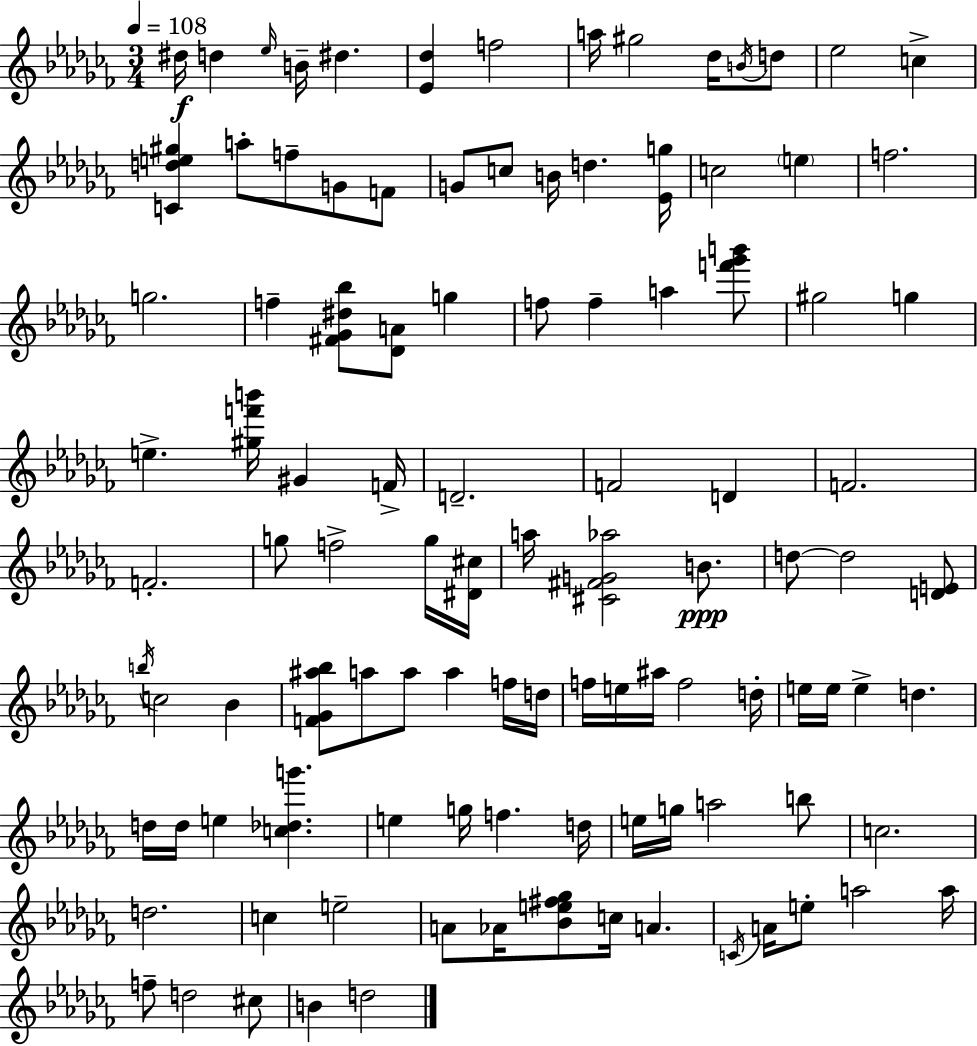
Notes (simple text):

D#5/s D5/q {Eb5/s} B4/s D#5/q. [Eb4,Db5]/q F5/h A5/s G#5/h Db5/s {B4/s} D5/e Eb5/h C5/q [C4,D5,E5,G#5]/q A5/e F5/e G4/e F4/e G4/e C5/e B4/s D5/q. [Eb4,G5]/s C5/h E5/q F5/h. G5/h. F5/q [F#4,Gb4,D#5,Bb5]/e [Db4,A4]/e G5/q F5/e F5/q A5/q [F6,Gb6,B6]/e G#5/h G5/q E5/q. [G#5,F6,B6]/s G#4/q F4/s D4/h. F4/h D4/q F4/h. F4/h. G5/e F5/h G5/s [D#4,C#5]/s A5/s [C#4,F#4,G4,Ab5]/h B4/e. D5/e D5/h [D4,E4]/e {B5/s} C5/h Bb4/q [F4,Gb4,A#5,Bb5]/e A5/e A5/e A5/q F5/s D5/s F5/s E5/s A#5/s F5/h D5/s E5/s E5/s E5/q D5/q. D5/s D5/s E5/q [C5,Db5,G6]/q. E5/q G5/s F5/q. D5/s E5/s G5/s A5/h B5/e C5/h. D5/h. C5/q E5/h A4/e Ab4/s [Bb4,E5,F#5,Gb5]/e C5/s A4/q. {C4/s} A4/s E5/e A5/h A5/s F5/e D5/h C#5/e B4/q D5/h